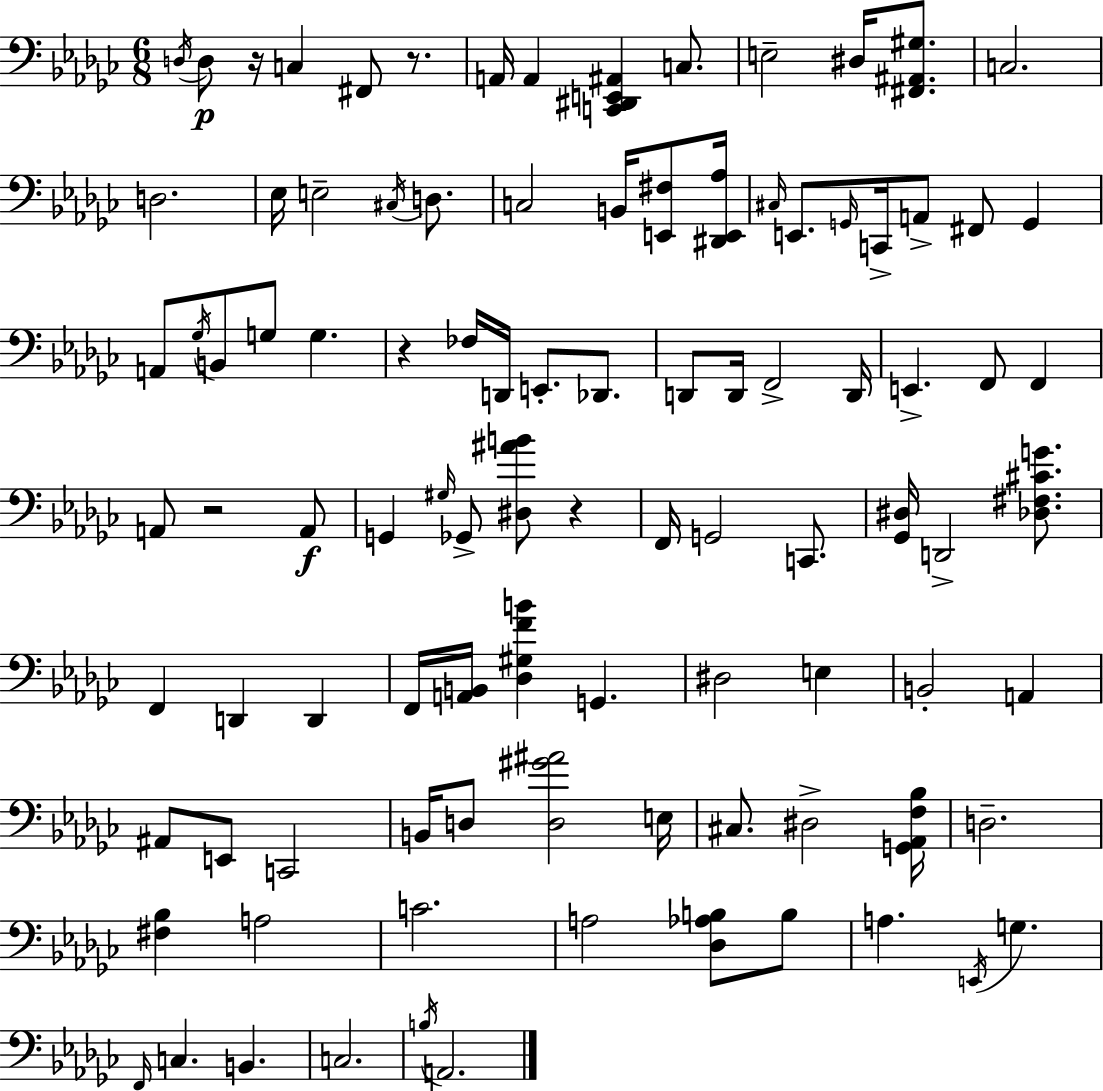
{D3/s} D3/e R/s C3/q F#2/e R/e. A2/s A2/q [C2,D#2,E2,A#2]/q C3/e. E3/h D#3/s [F#2,A#2,G#3]/e. C3/h. D3/h. Eb3/s E3/h {C#3/s} D3/e. C3/h B2/s [E2,F#3]/e [D#2,E2,Ab3]/s {C#3/s} E2/e. {G2/s} C2/s A2/e F#2/e G2/q A2/e {Gb3/s} B2/e G3/e G3/q. R/q Fb3/s D2/s E2/e. Db2/e. D2/e D2/s F2/h D2/s E2/q. F2/e F2/q A2/e R/h A2/e G2/q {G#3/s} Gb2/e [D#3,A#4,B4]/e R/q F2/s G2/h C2/e. [Gb2,D#3]/s D2/h [Db3,F#3,C#4,G4]/e. F2/q D2/q D2/q F2/s [A2,B2]/s [Db3,G#3,F4,B4]/q G2/q. D#3/h E3/q B2/h A2/q A#2/e E2/e C2/h B2/s D3/e [D3,G#4,A#4]/h E3/s C#3/e. D#3/h [G2,Ab2,F3,Bb3]/s D3/h. [F#3,Bb3]/q A3/h C4/h. A3/h [Db3,Ab3,B3]/e B3/e A3/q. {E2/s} G3/q. {F2/s} C3/q. B2/q. C3/h. {B3/s} A2/h.